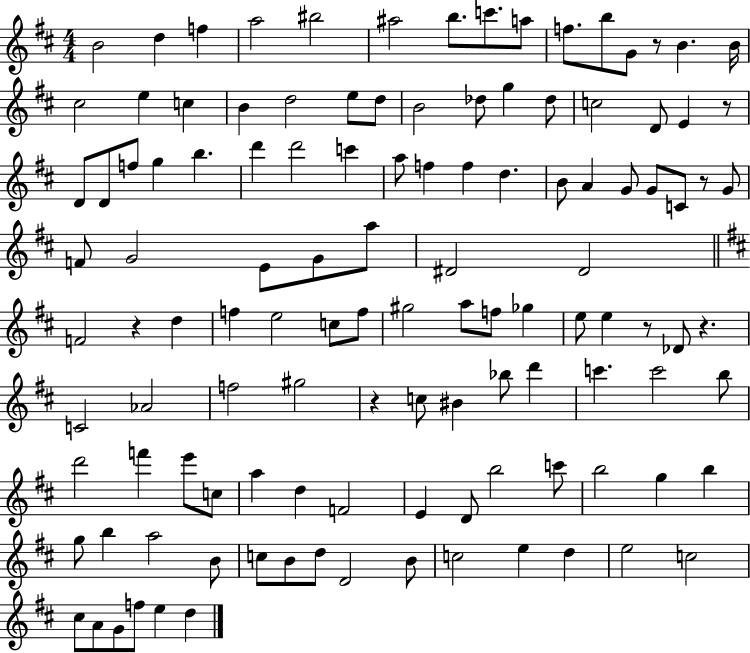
{
  \clef treble
  \numericTimeSignature
  \time 4/4
  \key d \major
  b'2 d''4 f''4 | a''2 bis''2 | ais''2 b''8. c'''8. a''8 | f''8. b''8 g'8 r8 b'4. b'16 | \break cis''2 e''4 c''4 | b'4 d''2 e''8 d''8 | b'2 des''8 g''4 des''8 | c''2 d'8 e'4 r8 | \break d'8 d'8 f''8 g''4 b''4. | d'''4 d'''2 c'''4 | a''8 f''4 f''4 d''4. | b'8 a'4 g'8 g'8 c'8 r8 g'8 | \break f'8 g'2 e'8 g'8 a''8 | dis'2 dis'2 | \bar "||" \break \key d \major f'2 r4 d''4 | f''4 e''2 c''8 f''8 | gis''2 a''8 f''8 ges''4 | e''8 e''4 r8 des'8 r4. | \break c'2 aes'2 | f''2 gis''2 | r4 c''8 bis'4 bes''8 d'''4 | c'''4. c'''2 b''8 | \break d'''2 f'''4 e'''8 c''8 | a''4 d''4 f'2 | e'4 d'8 b''2 c'''8 | b''2 g''4 b''4 | \break g''8 b''4 a''2 b'8 | c''8 b'8 d''8 d'2 b'8 | c''2 e''4 d''4 | e''2 c''2 | \break cis''8 a'8 g'8 f''8 e''4 d''4 | \bar "|."
}